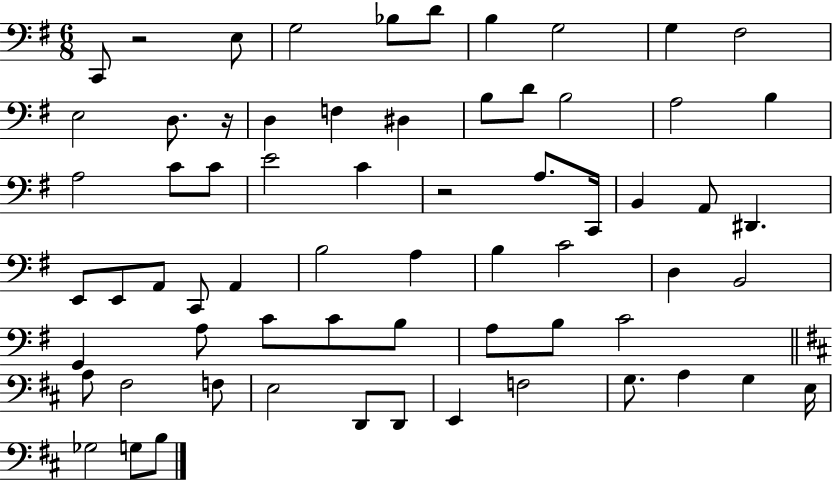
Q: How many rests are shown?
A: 3